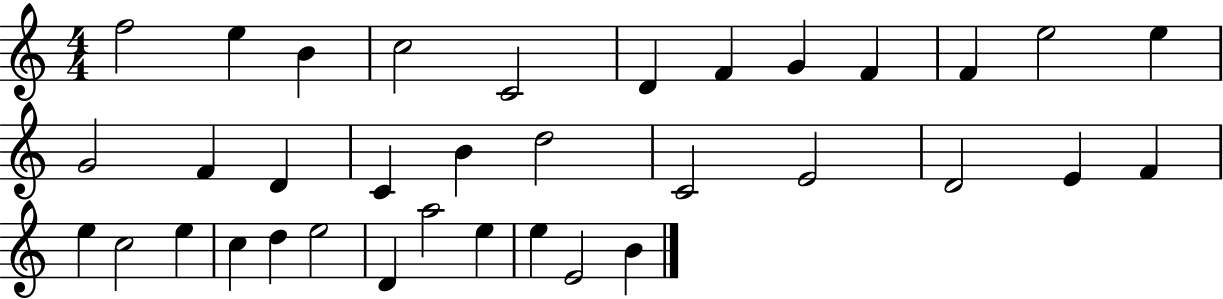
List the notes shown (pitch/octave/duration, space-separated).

F5/h E5/q B4/q C5/h C4/h D4/q F4/q G4/q F4/q F4/q E5/h E5/q G4/h F4/q D4/q C4/q B4/q D5/h C4/h E4/h D4/h E4/q F4/q E5/q C5/h E5/q C5/q D5/q E5/h D4/q A5/h E5/q E5/q E4/h B4/q